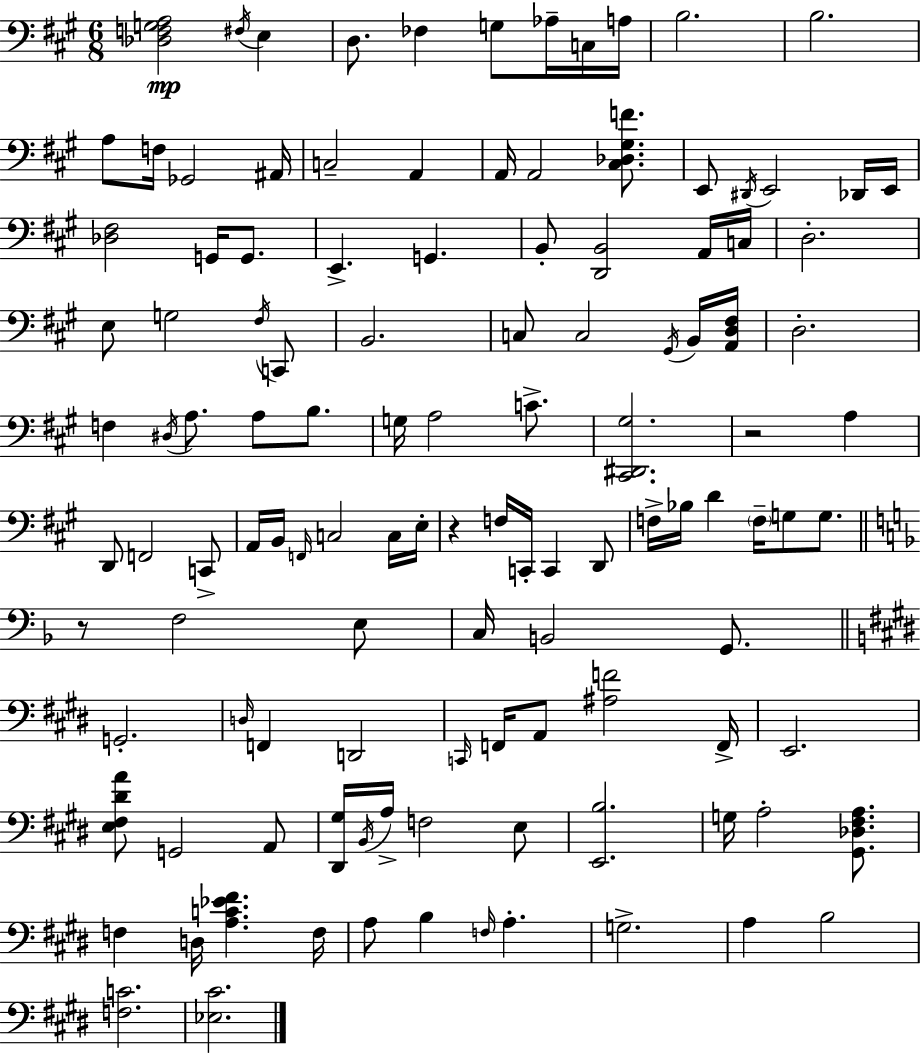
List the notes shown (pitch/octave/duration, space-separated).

[Db3,F3,G3,A3]/h {F#3/s} E3/q D3/e. Fb3/q G3/e Ab3/s C3/s A3/s B3/h. B3/h. A3/e F3/s Gb2/h A#2/s C3/h A2/q A2/s A2/h [C#3,Db3,G#3,F4]/e. E2/e {D#2/s} E2/h Db2/s E2/s [Db3,F#3]/h G2/s G2/e. E2/q. G2/q. B2/e [D2,B2]/h A2/s C3/s D3/h. E3/e G3/h {F#3/s} C2/e B2/h. C3/e C3/h {G#2/s} B2/s [A2,D3,F#3]/s D3/h. F3/q {D#3/s} A3/e. A3/e B3/e. G3/s A3/h C4/e. [C#2,D#2,G#3]/h. R/h A3/q D2/e F2/h C2/e A2/s B2/s {F2/s} C3/h C3/s E3/s R/q F3/s C2/s C2/q D2/e F3/s Bb3/s D4/q F3/s G3/e G3/e. R/e F3/h E3/e C3/s B2/h G2/e. G2/h. {D3/s} F2/q D2/h {C2/s} F2/s A2/e [A#3,F4]/h F2/s E2/h. [E3,F#3,D#4,A4]/e G2/h A2/e [D#2,G#3]/s {B2/s} A3/s F3/h E3/e [E2,B3]/h. G3/s A3/h [G#2,Db3,F#3,A3]/e. F3/q D3/s [A3,C4,Eb4,F#4]/q. F3/s A3/e B3/q {F3/s} A3/q. G3/h. A3/q B3/h [F3,C4]/h. [Eb3,C#4]/h.